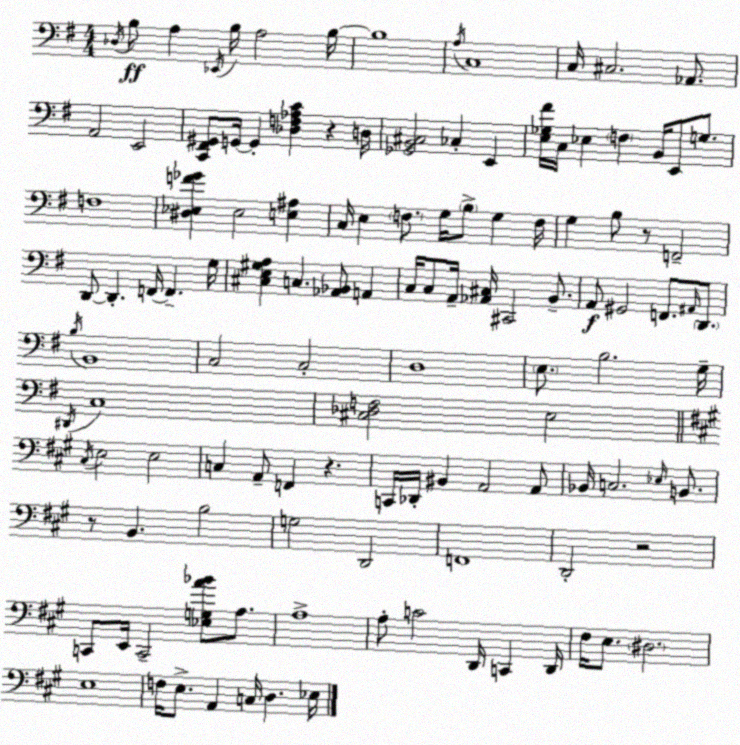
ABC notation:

X:1
T:
M:4/4
L:1/8
K:Em clef=bass
{/_D,/2} !ff!B, A,2 {/_E,,/2} B,/2 A,4 B,/2- | B,8 | {/A,/2} C,8 | C,/2 ^C,6 _A,,3/2 |
A,,4 E,,4 | [C,,F,,^G,,] =G,,/2- .=G,,2 [_D,=F,_A,C]2 z2 =D,/2 | [_G,,B,,^C,]4 ._C,2 E,,2 | [E,_G,F]/2 C,/2 _E,2 =F,2 B,,/2 =E,, =G,3/2 |
=F,8 | [^D,_E,=F_G]2 _E,4 [=E,^A,]2 | C,/2 E,2 =F,3/2 G,/2 !accent!B, G,2 =F,/2 | G,2 B, z !tenuto!=F,,4 |
D,,- .D,,3 =F,,/2- !tenuto!=F,,3 G,/2 | [^C,E,^G,A,]2 =C,3 [_A,,_B,,] =A,,2 | C,/2 C, !tenuto!A,,/2 [_A,,^C,]/2 ^C,,4 !tenuto!B,,3/2 | !f!A,, ^G,,4 =F,,3/2 {^A,,/2} D,,3/2 |
{/B,/2} B,,8 | C,4 .C,4 | D,8 | E,3/2 B,6 !tenuto!G,/2 |
{/^D,,/2} C,8 | [^C,_D,=F,]4 E,4 ||
K:A clef=bass
{/C,/2} E,4 E,4 | =C,2 !tenuto!A,, =F,,2 z3 | =C,,/2 ._D,,/2 ^B,,2 A,,4 A,, | _B,,/2 =C,6 {_E,/2} =B,,3/2 |
z B,,3 B,4 | =G,4 D,,4 | =F,,8 | .D,,4 z4 |
=C,, E,,/2 !tenuto!=C,,4 [_E,=G,A_B] A,3/2 | !accent!A,8 | .A, =C4 D,,/2 =C,,2 D,,/2 | F,/2 E,3/2 ^D,6 |
E,8 | =F,/2 !accent!E,3/2 A,,2 =C,/2 D,3 _E,/2 |]